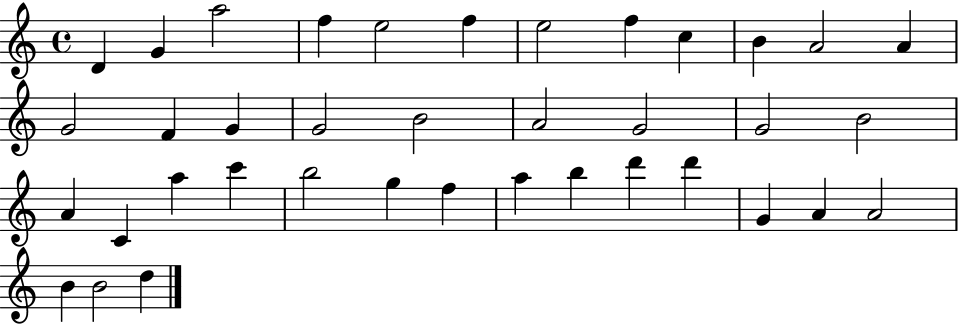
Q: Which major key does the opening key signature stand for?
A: C major